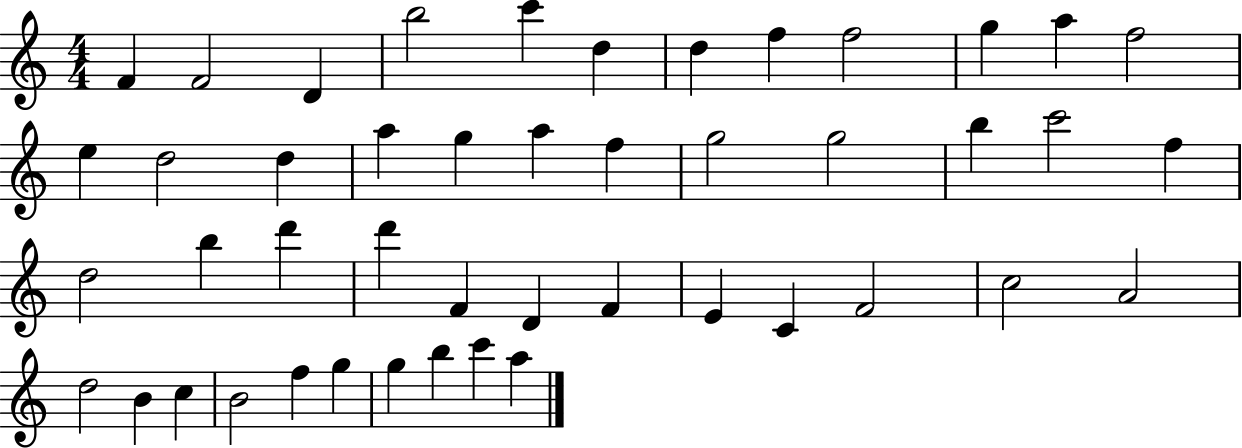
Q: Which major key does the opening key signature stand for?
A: C major